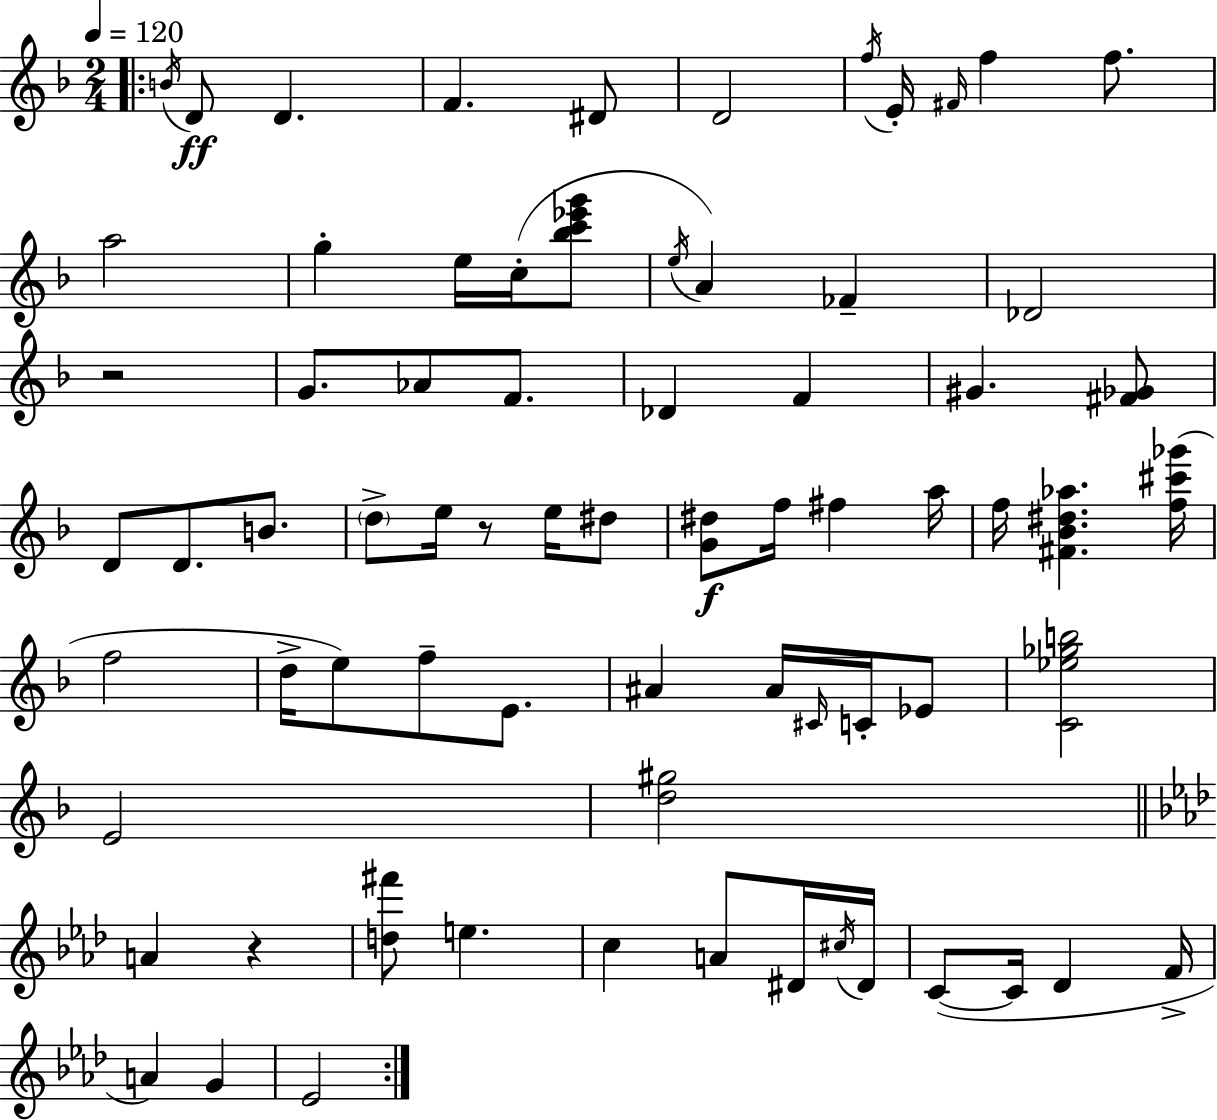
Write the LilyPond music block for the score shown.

{
  \clef treble
  \numericTimeSignature
  \time 2/4
  \key d \minor
  \tempo 4 = 120
  \repeat volta 2 { \bar ".|:" \acciaccatura { b'16 }\ff d'8 d'4. | f'4. dis'8 | d'2 | \acciaccatura { f''16 } e'16-. \grace { fis'16 } f''4 f''8. | \break a''2 | g''4-. e''16 c''16-.( <bes'' c''' ees''' g'''>8 | \acciaccatura { e''16 }) a'4 fes'4-- | des'2 | \break r2 | g'8. aes'8 f'8. | des'4 f'4 | gis'4. <fis' ges'>8 | \break d'8 d'8. b'8. | \parenthesize d''8-> e''16 r8 e''16 dis''8 | <g' dis''>8\f f''16 fis''4 a''16 | f''16 <fis' bes' dis'' aes''>4. <f'' cis''' ges'''>16( | \break f''2 | d''16-> e''8) f''8-- e'8. | ais'4 ais'16 \grace { cis'16 } c'16-. ees'8 | <c' ees'' ges'' b''>2 | \break e'2 | <d'' gis''>2 | \bar "||" \break \key aes \major a'4 r4 | <d'' fis'''>8 e''4. | c''4 a'8 dis'16 \acciaccatura { cis''16 } dis'16 | c'8~( c'16 des'4 f'16-> | \break a'4) g'4 | ees'2 | }
}